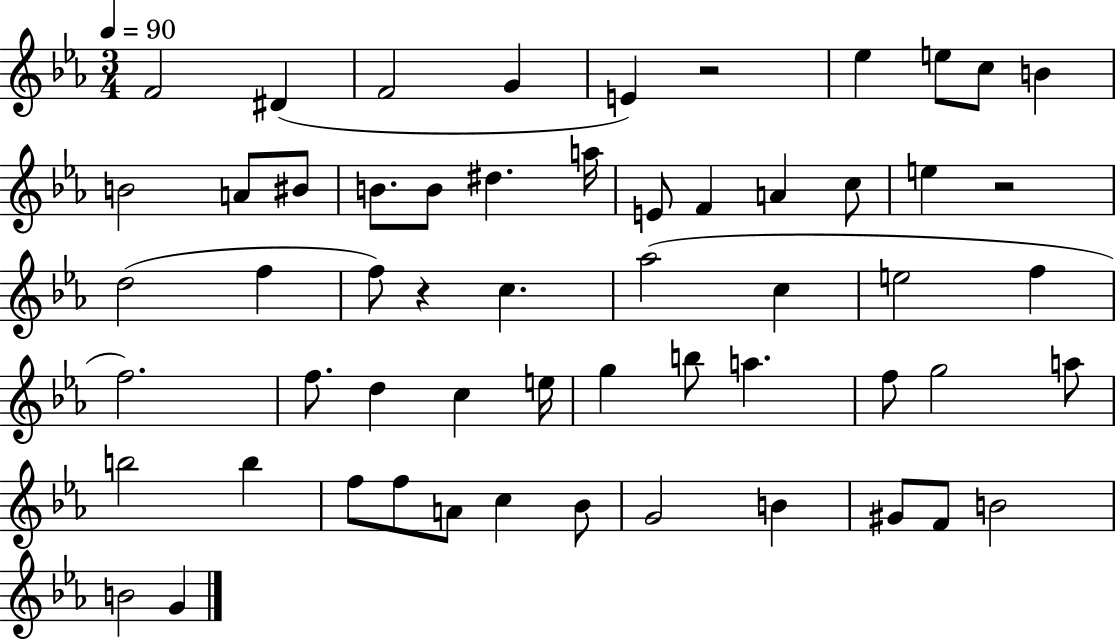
{
  \clef treble
  \numericTimeSignature
  \time 3/4
  \key ees \major
  \tempo 4 = 90
  f'2 dis'4( | f'2 g'4 | e'4) r2 | ees''4 e''8 c''8 b'4 | \break b'2 a'8 bis'8 | b'8. b'8 dis''4. a''16 | e'8 f'4 a'4 c''8 | e''4 r2 | \break d''2( f''4 | f''8) r4 c''4. | aes''2( c''4 | e''2 f''4 | \break f''2.) | f''8. d''4 c''4 e''16 | g''4 b''8 a''4. | f''8 g''2 a''8 | \break b''2 b''4 | f''8 f''8 a'8 c''4 bes'8 | g'2 b'4 | gis'8 f'8 b'2 | \break b'2 g'4 | \bar "|."
}